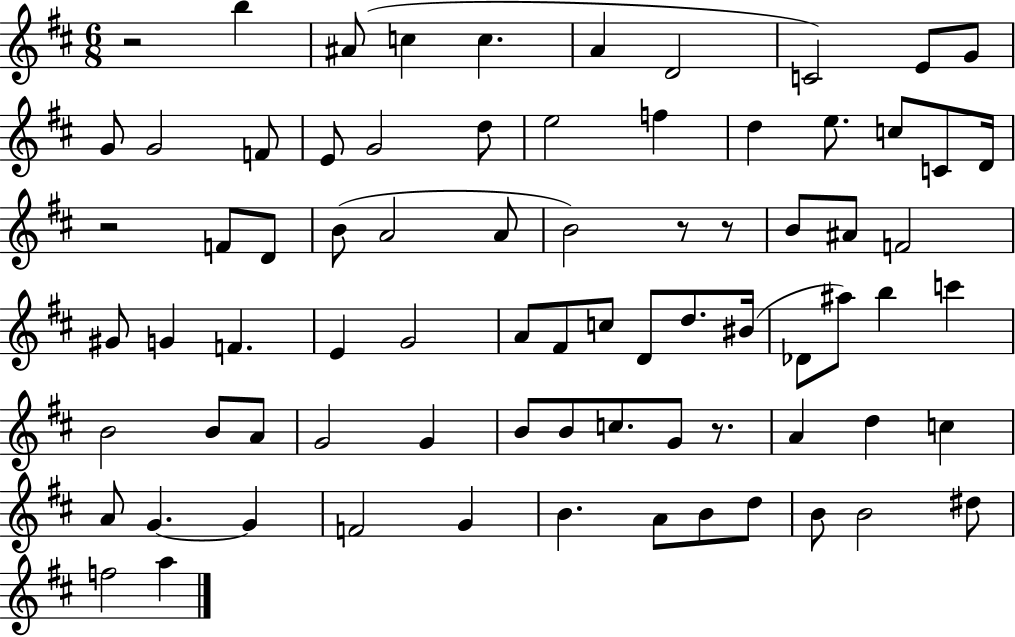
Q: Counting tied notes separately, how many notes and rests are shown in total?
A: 77